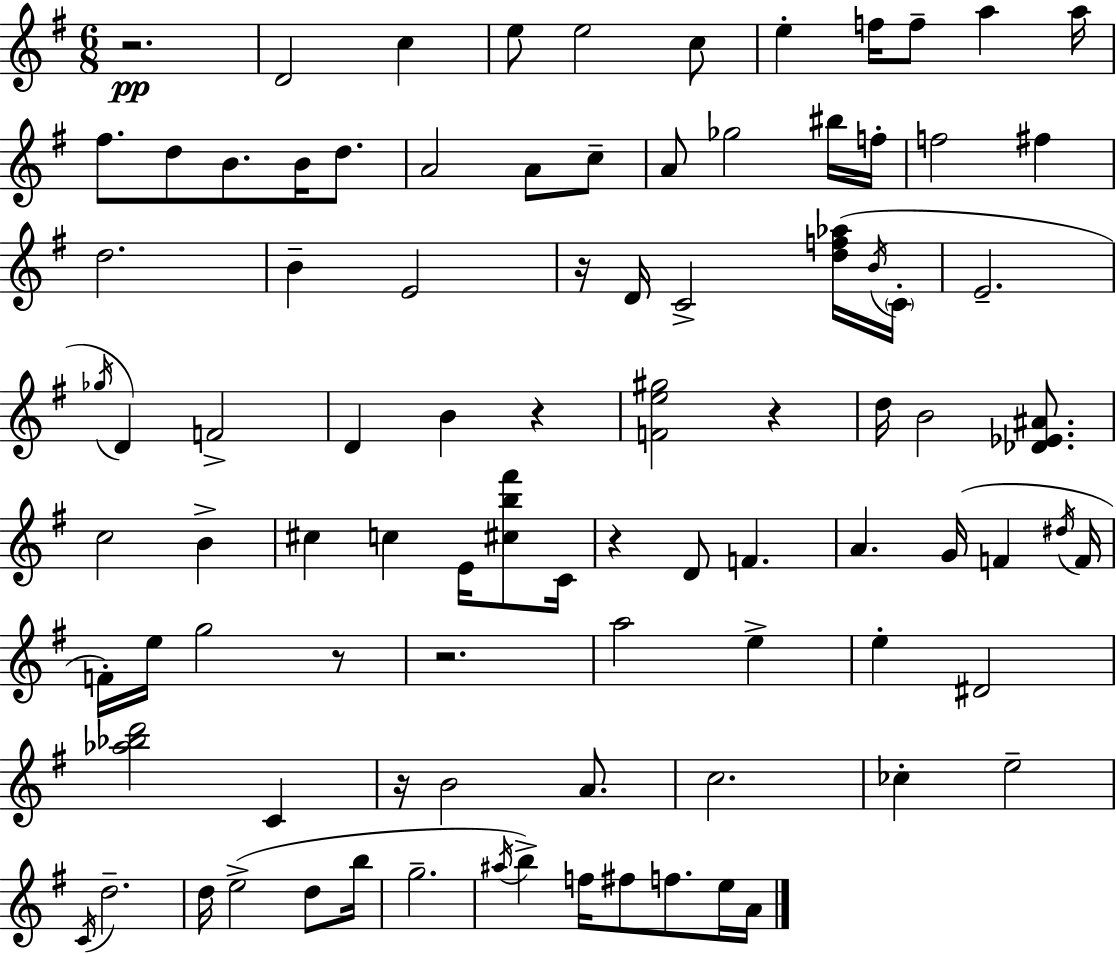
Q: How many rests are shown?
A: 8